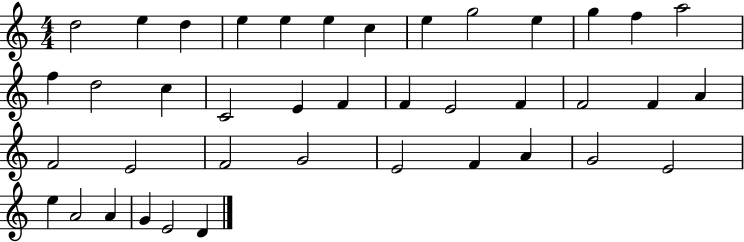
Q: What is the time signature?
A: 4/4